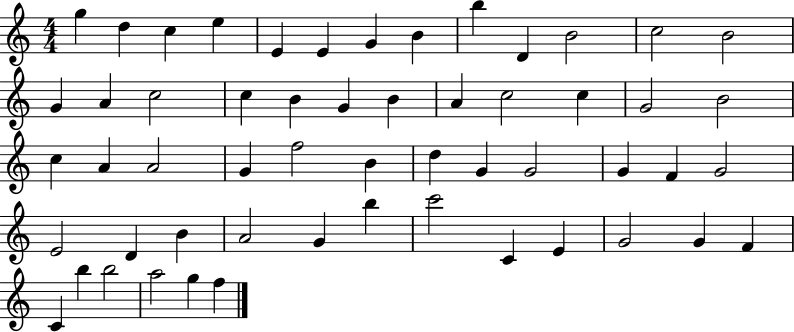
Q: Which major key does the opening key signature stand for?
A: C major